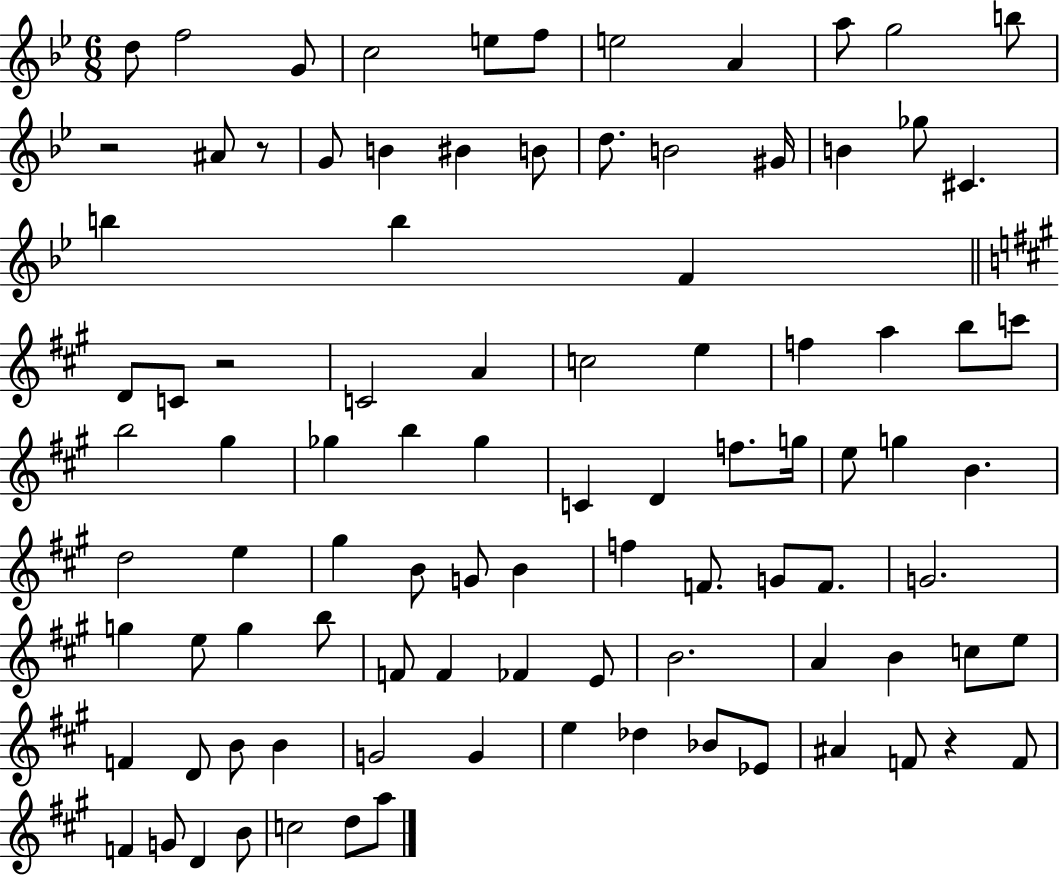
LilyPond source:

{
  \clef treble
  \numericTimeSignature
  \time 6/8
  \key bes \major
  d''8 f''2 g'8 | c''2 e''8 f''8 | e''2 a'4 | a''8 g''2 b''8 | \break r2 ais'8 r8 | g'8 b'4 bis'4 b'8 | d''8. b'2 gis'16 | b'4 ges''8 cis'4. | \break b''4 b''4 f'4 | \bar "||" \break \key a \major d'8 c'8 r2 | c'2 a'4 | c''2 e''4 | f''4 a''4 b''8 c'''8 | \break b''2 gis''4 | ges''4 b''4 ges''4 | c'4 d'4 f''8. g''16 | e''8 g''4 b'4. | \break d''2 e''4 | gis''4 b'8 g'8 b'4 | f''4 f'8. g'8 f'8. | g'2. | \break g''4 e''8 g''4 b''8 | f'8 f'4 fes'4 e'8 | b'2. | a'4 b'4 c''8 e''8 | \break f'4 d'8 b'8 b'4 | g'2 g'4 | e''4 des''4 bes'8 ees'8 | ais'4 f'8 r4 f'8 | \break f'4 g'8 d'4 b'8 | c''2 d''8 a''8 | \bar "|."
}